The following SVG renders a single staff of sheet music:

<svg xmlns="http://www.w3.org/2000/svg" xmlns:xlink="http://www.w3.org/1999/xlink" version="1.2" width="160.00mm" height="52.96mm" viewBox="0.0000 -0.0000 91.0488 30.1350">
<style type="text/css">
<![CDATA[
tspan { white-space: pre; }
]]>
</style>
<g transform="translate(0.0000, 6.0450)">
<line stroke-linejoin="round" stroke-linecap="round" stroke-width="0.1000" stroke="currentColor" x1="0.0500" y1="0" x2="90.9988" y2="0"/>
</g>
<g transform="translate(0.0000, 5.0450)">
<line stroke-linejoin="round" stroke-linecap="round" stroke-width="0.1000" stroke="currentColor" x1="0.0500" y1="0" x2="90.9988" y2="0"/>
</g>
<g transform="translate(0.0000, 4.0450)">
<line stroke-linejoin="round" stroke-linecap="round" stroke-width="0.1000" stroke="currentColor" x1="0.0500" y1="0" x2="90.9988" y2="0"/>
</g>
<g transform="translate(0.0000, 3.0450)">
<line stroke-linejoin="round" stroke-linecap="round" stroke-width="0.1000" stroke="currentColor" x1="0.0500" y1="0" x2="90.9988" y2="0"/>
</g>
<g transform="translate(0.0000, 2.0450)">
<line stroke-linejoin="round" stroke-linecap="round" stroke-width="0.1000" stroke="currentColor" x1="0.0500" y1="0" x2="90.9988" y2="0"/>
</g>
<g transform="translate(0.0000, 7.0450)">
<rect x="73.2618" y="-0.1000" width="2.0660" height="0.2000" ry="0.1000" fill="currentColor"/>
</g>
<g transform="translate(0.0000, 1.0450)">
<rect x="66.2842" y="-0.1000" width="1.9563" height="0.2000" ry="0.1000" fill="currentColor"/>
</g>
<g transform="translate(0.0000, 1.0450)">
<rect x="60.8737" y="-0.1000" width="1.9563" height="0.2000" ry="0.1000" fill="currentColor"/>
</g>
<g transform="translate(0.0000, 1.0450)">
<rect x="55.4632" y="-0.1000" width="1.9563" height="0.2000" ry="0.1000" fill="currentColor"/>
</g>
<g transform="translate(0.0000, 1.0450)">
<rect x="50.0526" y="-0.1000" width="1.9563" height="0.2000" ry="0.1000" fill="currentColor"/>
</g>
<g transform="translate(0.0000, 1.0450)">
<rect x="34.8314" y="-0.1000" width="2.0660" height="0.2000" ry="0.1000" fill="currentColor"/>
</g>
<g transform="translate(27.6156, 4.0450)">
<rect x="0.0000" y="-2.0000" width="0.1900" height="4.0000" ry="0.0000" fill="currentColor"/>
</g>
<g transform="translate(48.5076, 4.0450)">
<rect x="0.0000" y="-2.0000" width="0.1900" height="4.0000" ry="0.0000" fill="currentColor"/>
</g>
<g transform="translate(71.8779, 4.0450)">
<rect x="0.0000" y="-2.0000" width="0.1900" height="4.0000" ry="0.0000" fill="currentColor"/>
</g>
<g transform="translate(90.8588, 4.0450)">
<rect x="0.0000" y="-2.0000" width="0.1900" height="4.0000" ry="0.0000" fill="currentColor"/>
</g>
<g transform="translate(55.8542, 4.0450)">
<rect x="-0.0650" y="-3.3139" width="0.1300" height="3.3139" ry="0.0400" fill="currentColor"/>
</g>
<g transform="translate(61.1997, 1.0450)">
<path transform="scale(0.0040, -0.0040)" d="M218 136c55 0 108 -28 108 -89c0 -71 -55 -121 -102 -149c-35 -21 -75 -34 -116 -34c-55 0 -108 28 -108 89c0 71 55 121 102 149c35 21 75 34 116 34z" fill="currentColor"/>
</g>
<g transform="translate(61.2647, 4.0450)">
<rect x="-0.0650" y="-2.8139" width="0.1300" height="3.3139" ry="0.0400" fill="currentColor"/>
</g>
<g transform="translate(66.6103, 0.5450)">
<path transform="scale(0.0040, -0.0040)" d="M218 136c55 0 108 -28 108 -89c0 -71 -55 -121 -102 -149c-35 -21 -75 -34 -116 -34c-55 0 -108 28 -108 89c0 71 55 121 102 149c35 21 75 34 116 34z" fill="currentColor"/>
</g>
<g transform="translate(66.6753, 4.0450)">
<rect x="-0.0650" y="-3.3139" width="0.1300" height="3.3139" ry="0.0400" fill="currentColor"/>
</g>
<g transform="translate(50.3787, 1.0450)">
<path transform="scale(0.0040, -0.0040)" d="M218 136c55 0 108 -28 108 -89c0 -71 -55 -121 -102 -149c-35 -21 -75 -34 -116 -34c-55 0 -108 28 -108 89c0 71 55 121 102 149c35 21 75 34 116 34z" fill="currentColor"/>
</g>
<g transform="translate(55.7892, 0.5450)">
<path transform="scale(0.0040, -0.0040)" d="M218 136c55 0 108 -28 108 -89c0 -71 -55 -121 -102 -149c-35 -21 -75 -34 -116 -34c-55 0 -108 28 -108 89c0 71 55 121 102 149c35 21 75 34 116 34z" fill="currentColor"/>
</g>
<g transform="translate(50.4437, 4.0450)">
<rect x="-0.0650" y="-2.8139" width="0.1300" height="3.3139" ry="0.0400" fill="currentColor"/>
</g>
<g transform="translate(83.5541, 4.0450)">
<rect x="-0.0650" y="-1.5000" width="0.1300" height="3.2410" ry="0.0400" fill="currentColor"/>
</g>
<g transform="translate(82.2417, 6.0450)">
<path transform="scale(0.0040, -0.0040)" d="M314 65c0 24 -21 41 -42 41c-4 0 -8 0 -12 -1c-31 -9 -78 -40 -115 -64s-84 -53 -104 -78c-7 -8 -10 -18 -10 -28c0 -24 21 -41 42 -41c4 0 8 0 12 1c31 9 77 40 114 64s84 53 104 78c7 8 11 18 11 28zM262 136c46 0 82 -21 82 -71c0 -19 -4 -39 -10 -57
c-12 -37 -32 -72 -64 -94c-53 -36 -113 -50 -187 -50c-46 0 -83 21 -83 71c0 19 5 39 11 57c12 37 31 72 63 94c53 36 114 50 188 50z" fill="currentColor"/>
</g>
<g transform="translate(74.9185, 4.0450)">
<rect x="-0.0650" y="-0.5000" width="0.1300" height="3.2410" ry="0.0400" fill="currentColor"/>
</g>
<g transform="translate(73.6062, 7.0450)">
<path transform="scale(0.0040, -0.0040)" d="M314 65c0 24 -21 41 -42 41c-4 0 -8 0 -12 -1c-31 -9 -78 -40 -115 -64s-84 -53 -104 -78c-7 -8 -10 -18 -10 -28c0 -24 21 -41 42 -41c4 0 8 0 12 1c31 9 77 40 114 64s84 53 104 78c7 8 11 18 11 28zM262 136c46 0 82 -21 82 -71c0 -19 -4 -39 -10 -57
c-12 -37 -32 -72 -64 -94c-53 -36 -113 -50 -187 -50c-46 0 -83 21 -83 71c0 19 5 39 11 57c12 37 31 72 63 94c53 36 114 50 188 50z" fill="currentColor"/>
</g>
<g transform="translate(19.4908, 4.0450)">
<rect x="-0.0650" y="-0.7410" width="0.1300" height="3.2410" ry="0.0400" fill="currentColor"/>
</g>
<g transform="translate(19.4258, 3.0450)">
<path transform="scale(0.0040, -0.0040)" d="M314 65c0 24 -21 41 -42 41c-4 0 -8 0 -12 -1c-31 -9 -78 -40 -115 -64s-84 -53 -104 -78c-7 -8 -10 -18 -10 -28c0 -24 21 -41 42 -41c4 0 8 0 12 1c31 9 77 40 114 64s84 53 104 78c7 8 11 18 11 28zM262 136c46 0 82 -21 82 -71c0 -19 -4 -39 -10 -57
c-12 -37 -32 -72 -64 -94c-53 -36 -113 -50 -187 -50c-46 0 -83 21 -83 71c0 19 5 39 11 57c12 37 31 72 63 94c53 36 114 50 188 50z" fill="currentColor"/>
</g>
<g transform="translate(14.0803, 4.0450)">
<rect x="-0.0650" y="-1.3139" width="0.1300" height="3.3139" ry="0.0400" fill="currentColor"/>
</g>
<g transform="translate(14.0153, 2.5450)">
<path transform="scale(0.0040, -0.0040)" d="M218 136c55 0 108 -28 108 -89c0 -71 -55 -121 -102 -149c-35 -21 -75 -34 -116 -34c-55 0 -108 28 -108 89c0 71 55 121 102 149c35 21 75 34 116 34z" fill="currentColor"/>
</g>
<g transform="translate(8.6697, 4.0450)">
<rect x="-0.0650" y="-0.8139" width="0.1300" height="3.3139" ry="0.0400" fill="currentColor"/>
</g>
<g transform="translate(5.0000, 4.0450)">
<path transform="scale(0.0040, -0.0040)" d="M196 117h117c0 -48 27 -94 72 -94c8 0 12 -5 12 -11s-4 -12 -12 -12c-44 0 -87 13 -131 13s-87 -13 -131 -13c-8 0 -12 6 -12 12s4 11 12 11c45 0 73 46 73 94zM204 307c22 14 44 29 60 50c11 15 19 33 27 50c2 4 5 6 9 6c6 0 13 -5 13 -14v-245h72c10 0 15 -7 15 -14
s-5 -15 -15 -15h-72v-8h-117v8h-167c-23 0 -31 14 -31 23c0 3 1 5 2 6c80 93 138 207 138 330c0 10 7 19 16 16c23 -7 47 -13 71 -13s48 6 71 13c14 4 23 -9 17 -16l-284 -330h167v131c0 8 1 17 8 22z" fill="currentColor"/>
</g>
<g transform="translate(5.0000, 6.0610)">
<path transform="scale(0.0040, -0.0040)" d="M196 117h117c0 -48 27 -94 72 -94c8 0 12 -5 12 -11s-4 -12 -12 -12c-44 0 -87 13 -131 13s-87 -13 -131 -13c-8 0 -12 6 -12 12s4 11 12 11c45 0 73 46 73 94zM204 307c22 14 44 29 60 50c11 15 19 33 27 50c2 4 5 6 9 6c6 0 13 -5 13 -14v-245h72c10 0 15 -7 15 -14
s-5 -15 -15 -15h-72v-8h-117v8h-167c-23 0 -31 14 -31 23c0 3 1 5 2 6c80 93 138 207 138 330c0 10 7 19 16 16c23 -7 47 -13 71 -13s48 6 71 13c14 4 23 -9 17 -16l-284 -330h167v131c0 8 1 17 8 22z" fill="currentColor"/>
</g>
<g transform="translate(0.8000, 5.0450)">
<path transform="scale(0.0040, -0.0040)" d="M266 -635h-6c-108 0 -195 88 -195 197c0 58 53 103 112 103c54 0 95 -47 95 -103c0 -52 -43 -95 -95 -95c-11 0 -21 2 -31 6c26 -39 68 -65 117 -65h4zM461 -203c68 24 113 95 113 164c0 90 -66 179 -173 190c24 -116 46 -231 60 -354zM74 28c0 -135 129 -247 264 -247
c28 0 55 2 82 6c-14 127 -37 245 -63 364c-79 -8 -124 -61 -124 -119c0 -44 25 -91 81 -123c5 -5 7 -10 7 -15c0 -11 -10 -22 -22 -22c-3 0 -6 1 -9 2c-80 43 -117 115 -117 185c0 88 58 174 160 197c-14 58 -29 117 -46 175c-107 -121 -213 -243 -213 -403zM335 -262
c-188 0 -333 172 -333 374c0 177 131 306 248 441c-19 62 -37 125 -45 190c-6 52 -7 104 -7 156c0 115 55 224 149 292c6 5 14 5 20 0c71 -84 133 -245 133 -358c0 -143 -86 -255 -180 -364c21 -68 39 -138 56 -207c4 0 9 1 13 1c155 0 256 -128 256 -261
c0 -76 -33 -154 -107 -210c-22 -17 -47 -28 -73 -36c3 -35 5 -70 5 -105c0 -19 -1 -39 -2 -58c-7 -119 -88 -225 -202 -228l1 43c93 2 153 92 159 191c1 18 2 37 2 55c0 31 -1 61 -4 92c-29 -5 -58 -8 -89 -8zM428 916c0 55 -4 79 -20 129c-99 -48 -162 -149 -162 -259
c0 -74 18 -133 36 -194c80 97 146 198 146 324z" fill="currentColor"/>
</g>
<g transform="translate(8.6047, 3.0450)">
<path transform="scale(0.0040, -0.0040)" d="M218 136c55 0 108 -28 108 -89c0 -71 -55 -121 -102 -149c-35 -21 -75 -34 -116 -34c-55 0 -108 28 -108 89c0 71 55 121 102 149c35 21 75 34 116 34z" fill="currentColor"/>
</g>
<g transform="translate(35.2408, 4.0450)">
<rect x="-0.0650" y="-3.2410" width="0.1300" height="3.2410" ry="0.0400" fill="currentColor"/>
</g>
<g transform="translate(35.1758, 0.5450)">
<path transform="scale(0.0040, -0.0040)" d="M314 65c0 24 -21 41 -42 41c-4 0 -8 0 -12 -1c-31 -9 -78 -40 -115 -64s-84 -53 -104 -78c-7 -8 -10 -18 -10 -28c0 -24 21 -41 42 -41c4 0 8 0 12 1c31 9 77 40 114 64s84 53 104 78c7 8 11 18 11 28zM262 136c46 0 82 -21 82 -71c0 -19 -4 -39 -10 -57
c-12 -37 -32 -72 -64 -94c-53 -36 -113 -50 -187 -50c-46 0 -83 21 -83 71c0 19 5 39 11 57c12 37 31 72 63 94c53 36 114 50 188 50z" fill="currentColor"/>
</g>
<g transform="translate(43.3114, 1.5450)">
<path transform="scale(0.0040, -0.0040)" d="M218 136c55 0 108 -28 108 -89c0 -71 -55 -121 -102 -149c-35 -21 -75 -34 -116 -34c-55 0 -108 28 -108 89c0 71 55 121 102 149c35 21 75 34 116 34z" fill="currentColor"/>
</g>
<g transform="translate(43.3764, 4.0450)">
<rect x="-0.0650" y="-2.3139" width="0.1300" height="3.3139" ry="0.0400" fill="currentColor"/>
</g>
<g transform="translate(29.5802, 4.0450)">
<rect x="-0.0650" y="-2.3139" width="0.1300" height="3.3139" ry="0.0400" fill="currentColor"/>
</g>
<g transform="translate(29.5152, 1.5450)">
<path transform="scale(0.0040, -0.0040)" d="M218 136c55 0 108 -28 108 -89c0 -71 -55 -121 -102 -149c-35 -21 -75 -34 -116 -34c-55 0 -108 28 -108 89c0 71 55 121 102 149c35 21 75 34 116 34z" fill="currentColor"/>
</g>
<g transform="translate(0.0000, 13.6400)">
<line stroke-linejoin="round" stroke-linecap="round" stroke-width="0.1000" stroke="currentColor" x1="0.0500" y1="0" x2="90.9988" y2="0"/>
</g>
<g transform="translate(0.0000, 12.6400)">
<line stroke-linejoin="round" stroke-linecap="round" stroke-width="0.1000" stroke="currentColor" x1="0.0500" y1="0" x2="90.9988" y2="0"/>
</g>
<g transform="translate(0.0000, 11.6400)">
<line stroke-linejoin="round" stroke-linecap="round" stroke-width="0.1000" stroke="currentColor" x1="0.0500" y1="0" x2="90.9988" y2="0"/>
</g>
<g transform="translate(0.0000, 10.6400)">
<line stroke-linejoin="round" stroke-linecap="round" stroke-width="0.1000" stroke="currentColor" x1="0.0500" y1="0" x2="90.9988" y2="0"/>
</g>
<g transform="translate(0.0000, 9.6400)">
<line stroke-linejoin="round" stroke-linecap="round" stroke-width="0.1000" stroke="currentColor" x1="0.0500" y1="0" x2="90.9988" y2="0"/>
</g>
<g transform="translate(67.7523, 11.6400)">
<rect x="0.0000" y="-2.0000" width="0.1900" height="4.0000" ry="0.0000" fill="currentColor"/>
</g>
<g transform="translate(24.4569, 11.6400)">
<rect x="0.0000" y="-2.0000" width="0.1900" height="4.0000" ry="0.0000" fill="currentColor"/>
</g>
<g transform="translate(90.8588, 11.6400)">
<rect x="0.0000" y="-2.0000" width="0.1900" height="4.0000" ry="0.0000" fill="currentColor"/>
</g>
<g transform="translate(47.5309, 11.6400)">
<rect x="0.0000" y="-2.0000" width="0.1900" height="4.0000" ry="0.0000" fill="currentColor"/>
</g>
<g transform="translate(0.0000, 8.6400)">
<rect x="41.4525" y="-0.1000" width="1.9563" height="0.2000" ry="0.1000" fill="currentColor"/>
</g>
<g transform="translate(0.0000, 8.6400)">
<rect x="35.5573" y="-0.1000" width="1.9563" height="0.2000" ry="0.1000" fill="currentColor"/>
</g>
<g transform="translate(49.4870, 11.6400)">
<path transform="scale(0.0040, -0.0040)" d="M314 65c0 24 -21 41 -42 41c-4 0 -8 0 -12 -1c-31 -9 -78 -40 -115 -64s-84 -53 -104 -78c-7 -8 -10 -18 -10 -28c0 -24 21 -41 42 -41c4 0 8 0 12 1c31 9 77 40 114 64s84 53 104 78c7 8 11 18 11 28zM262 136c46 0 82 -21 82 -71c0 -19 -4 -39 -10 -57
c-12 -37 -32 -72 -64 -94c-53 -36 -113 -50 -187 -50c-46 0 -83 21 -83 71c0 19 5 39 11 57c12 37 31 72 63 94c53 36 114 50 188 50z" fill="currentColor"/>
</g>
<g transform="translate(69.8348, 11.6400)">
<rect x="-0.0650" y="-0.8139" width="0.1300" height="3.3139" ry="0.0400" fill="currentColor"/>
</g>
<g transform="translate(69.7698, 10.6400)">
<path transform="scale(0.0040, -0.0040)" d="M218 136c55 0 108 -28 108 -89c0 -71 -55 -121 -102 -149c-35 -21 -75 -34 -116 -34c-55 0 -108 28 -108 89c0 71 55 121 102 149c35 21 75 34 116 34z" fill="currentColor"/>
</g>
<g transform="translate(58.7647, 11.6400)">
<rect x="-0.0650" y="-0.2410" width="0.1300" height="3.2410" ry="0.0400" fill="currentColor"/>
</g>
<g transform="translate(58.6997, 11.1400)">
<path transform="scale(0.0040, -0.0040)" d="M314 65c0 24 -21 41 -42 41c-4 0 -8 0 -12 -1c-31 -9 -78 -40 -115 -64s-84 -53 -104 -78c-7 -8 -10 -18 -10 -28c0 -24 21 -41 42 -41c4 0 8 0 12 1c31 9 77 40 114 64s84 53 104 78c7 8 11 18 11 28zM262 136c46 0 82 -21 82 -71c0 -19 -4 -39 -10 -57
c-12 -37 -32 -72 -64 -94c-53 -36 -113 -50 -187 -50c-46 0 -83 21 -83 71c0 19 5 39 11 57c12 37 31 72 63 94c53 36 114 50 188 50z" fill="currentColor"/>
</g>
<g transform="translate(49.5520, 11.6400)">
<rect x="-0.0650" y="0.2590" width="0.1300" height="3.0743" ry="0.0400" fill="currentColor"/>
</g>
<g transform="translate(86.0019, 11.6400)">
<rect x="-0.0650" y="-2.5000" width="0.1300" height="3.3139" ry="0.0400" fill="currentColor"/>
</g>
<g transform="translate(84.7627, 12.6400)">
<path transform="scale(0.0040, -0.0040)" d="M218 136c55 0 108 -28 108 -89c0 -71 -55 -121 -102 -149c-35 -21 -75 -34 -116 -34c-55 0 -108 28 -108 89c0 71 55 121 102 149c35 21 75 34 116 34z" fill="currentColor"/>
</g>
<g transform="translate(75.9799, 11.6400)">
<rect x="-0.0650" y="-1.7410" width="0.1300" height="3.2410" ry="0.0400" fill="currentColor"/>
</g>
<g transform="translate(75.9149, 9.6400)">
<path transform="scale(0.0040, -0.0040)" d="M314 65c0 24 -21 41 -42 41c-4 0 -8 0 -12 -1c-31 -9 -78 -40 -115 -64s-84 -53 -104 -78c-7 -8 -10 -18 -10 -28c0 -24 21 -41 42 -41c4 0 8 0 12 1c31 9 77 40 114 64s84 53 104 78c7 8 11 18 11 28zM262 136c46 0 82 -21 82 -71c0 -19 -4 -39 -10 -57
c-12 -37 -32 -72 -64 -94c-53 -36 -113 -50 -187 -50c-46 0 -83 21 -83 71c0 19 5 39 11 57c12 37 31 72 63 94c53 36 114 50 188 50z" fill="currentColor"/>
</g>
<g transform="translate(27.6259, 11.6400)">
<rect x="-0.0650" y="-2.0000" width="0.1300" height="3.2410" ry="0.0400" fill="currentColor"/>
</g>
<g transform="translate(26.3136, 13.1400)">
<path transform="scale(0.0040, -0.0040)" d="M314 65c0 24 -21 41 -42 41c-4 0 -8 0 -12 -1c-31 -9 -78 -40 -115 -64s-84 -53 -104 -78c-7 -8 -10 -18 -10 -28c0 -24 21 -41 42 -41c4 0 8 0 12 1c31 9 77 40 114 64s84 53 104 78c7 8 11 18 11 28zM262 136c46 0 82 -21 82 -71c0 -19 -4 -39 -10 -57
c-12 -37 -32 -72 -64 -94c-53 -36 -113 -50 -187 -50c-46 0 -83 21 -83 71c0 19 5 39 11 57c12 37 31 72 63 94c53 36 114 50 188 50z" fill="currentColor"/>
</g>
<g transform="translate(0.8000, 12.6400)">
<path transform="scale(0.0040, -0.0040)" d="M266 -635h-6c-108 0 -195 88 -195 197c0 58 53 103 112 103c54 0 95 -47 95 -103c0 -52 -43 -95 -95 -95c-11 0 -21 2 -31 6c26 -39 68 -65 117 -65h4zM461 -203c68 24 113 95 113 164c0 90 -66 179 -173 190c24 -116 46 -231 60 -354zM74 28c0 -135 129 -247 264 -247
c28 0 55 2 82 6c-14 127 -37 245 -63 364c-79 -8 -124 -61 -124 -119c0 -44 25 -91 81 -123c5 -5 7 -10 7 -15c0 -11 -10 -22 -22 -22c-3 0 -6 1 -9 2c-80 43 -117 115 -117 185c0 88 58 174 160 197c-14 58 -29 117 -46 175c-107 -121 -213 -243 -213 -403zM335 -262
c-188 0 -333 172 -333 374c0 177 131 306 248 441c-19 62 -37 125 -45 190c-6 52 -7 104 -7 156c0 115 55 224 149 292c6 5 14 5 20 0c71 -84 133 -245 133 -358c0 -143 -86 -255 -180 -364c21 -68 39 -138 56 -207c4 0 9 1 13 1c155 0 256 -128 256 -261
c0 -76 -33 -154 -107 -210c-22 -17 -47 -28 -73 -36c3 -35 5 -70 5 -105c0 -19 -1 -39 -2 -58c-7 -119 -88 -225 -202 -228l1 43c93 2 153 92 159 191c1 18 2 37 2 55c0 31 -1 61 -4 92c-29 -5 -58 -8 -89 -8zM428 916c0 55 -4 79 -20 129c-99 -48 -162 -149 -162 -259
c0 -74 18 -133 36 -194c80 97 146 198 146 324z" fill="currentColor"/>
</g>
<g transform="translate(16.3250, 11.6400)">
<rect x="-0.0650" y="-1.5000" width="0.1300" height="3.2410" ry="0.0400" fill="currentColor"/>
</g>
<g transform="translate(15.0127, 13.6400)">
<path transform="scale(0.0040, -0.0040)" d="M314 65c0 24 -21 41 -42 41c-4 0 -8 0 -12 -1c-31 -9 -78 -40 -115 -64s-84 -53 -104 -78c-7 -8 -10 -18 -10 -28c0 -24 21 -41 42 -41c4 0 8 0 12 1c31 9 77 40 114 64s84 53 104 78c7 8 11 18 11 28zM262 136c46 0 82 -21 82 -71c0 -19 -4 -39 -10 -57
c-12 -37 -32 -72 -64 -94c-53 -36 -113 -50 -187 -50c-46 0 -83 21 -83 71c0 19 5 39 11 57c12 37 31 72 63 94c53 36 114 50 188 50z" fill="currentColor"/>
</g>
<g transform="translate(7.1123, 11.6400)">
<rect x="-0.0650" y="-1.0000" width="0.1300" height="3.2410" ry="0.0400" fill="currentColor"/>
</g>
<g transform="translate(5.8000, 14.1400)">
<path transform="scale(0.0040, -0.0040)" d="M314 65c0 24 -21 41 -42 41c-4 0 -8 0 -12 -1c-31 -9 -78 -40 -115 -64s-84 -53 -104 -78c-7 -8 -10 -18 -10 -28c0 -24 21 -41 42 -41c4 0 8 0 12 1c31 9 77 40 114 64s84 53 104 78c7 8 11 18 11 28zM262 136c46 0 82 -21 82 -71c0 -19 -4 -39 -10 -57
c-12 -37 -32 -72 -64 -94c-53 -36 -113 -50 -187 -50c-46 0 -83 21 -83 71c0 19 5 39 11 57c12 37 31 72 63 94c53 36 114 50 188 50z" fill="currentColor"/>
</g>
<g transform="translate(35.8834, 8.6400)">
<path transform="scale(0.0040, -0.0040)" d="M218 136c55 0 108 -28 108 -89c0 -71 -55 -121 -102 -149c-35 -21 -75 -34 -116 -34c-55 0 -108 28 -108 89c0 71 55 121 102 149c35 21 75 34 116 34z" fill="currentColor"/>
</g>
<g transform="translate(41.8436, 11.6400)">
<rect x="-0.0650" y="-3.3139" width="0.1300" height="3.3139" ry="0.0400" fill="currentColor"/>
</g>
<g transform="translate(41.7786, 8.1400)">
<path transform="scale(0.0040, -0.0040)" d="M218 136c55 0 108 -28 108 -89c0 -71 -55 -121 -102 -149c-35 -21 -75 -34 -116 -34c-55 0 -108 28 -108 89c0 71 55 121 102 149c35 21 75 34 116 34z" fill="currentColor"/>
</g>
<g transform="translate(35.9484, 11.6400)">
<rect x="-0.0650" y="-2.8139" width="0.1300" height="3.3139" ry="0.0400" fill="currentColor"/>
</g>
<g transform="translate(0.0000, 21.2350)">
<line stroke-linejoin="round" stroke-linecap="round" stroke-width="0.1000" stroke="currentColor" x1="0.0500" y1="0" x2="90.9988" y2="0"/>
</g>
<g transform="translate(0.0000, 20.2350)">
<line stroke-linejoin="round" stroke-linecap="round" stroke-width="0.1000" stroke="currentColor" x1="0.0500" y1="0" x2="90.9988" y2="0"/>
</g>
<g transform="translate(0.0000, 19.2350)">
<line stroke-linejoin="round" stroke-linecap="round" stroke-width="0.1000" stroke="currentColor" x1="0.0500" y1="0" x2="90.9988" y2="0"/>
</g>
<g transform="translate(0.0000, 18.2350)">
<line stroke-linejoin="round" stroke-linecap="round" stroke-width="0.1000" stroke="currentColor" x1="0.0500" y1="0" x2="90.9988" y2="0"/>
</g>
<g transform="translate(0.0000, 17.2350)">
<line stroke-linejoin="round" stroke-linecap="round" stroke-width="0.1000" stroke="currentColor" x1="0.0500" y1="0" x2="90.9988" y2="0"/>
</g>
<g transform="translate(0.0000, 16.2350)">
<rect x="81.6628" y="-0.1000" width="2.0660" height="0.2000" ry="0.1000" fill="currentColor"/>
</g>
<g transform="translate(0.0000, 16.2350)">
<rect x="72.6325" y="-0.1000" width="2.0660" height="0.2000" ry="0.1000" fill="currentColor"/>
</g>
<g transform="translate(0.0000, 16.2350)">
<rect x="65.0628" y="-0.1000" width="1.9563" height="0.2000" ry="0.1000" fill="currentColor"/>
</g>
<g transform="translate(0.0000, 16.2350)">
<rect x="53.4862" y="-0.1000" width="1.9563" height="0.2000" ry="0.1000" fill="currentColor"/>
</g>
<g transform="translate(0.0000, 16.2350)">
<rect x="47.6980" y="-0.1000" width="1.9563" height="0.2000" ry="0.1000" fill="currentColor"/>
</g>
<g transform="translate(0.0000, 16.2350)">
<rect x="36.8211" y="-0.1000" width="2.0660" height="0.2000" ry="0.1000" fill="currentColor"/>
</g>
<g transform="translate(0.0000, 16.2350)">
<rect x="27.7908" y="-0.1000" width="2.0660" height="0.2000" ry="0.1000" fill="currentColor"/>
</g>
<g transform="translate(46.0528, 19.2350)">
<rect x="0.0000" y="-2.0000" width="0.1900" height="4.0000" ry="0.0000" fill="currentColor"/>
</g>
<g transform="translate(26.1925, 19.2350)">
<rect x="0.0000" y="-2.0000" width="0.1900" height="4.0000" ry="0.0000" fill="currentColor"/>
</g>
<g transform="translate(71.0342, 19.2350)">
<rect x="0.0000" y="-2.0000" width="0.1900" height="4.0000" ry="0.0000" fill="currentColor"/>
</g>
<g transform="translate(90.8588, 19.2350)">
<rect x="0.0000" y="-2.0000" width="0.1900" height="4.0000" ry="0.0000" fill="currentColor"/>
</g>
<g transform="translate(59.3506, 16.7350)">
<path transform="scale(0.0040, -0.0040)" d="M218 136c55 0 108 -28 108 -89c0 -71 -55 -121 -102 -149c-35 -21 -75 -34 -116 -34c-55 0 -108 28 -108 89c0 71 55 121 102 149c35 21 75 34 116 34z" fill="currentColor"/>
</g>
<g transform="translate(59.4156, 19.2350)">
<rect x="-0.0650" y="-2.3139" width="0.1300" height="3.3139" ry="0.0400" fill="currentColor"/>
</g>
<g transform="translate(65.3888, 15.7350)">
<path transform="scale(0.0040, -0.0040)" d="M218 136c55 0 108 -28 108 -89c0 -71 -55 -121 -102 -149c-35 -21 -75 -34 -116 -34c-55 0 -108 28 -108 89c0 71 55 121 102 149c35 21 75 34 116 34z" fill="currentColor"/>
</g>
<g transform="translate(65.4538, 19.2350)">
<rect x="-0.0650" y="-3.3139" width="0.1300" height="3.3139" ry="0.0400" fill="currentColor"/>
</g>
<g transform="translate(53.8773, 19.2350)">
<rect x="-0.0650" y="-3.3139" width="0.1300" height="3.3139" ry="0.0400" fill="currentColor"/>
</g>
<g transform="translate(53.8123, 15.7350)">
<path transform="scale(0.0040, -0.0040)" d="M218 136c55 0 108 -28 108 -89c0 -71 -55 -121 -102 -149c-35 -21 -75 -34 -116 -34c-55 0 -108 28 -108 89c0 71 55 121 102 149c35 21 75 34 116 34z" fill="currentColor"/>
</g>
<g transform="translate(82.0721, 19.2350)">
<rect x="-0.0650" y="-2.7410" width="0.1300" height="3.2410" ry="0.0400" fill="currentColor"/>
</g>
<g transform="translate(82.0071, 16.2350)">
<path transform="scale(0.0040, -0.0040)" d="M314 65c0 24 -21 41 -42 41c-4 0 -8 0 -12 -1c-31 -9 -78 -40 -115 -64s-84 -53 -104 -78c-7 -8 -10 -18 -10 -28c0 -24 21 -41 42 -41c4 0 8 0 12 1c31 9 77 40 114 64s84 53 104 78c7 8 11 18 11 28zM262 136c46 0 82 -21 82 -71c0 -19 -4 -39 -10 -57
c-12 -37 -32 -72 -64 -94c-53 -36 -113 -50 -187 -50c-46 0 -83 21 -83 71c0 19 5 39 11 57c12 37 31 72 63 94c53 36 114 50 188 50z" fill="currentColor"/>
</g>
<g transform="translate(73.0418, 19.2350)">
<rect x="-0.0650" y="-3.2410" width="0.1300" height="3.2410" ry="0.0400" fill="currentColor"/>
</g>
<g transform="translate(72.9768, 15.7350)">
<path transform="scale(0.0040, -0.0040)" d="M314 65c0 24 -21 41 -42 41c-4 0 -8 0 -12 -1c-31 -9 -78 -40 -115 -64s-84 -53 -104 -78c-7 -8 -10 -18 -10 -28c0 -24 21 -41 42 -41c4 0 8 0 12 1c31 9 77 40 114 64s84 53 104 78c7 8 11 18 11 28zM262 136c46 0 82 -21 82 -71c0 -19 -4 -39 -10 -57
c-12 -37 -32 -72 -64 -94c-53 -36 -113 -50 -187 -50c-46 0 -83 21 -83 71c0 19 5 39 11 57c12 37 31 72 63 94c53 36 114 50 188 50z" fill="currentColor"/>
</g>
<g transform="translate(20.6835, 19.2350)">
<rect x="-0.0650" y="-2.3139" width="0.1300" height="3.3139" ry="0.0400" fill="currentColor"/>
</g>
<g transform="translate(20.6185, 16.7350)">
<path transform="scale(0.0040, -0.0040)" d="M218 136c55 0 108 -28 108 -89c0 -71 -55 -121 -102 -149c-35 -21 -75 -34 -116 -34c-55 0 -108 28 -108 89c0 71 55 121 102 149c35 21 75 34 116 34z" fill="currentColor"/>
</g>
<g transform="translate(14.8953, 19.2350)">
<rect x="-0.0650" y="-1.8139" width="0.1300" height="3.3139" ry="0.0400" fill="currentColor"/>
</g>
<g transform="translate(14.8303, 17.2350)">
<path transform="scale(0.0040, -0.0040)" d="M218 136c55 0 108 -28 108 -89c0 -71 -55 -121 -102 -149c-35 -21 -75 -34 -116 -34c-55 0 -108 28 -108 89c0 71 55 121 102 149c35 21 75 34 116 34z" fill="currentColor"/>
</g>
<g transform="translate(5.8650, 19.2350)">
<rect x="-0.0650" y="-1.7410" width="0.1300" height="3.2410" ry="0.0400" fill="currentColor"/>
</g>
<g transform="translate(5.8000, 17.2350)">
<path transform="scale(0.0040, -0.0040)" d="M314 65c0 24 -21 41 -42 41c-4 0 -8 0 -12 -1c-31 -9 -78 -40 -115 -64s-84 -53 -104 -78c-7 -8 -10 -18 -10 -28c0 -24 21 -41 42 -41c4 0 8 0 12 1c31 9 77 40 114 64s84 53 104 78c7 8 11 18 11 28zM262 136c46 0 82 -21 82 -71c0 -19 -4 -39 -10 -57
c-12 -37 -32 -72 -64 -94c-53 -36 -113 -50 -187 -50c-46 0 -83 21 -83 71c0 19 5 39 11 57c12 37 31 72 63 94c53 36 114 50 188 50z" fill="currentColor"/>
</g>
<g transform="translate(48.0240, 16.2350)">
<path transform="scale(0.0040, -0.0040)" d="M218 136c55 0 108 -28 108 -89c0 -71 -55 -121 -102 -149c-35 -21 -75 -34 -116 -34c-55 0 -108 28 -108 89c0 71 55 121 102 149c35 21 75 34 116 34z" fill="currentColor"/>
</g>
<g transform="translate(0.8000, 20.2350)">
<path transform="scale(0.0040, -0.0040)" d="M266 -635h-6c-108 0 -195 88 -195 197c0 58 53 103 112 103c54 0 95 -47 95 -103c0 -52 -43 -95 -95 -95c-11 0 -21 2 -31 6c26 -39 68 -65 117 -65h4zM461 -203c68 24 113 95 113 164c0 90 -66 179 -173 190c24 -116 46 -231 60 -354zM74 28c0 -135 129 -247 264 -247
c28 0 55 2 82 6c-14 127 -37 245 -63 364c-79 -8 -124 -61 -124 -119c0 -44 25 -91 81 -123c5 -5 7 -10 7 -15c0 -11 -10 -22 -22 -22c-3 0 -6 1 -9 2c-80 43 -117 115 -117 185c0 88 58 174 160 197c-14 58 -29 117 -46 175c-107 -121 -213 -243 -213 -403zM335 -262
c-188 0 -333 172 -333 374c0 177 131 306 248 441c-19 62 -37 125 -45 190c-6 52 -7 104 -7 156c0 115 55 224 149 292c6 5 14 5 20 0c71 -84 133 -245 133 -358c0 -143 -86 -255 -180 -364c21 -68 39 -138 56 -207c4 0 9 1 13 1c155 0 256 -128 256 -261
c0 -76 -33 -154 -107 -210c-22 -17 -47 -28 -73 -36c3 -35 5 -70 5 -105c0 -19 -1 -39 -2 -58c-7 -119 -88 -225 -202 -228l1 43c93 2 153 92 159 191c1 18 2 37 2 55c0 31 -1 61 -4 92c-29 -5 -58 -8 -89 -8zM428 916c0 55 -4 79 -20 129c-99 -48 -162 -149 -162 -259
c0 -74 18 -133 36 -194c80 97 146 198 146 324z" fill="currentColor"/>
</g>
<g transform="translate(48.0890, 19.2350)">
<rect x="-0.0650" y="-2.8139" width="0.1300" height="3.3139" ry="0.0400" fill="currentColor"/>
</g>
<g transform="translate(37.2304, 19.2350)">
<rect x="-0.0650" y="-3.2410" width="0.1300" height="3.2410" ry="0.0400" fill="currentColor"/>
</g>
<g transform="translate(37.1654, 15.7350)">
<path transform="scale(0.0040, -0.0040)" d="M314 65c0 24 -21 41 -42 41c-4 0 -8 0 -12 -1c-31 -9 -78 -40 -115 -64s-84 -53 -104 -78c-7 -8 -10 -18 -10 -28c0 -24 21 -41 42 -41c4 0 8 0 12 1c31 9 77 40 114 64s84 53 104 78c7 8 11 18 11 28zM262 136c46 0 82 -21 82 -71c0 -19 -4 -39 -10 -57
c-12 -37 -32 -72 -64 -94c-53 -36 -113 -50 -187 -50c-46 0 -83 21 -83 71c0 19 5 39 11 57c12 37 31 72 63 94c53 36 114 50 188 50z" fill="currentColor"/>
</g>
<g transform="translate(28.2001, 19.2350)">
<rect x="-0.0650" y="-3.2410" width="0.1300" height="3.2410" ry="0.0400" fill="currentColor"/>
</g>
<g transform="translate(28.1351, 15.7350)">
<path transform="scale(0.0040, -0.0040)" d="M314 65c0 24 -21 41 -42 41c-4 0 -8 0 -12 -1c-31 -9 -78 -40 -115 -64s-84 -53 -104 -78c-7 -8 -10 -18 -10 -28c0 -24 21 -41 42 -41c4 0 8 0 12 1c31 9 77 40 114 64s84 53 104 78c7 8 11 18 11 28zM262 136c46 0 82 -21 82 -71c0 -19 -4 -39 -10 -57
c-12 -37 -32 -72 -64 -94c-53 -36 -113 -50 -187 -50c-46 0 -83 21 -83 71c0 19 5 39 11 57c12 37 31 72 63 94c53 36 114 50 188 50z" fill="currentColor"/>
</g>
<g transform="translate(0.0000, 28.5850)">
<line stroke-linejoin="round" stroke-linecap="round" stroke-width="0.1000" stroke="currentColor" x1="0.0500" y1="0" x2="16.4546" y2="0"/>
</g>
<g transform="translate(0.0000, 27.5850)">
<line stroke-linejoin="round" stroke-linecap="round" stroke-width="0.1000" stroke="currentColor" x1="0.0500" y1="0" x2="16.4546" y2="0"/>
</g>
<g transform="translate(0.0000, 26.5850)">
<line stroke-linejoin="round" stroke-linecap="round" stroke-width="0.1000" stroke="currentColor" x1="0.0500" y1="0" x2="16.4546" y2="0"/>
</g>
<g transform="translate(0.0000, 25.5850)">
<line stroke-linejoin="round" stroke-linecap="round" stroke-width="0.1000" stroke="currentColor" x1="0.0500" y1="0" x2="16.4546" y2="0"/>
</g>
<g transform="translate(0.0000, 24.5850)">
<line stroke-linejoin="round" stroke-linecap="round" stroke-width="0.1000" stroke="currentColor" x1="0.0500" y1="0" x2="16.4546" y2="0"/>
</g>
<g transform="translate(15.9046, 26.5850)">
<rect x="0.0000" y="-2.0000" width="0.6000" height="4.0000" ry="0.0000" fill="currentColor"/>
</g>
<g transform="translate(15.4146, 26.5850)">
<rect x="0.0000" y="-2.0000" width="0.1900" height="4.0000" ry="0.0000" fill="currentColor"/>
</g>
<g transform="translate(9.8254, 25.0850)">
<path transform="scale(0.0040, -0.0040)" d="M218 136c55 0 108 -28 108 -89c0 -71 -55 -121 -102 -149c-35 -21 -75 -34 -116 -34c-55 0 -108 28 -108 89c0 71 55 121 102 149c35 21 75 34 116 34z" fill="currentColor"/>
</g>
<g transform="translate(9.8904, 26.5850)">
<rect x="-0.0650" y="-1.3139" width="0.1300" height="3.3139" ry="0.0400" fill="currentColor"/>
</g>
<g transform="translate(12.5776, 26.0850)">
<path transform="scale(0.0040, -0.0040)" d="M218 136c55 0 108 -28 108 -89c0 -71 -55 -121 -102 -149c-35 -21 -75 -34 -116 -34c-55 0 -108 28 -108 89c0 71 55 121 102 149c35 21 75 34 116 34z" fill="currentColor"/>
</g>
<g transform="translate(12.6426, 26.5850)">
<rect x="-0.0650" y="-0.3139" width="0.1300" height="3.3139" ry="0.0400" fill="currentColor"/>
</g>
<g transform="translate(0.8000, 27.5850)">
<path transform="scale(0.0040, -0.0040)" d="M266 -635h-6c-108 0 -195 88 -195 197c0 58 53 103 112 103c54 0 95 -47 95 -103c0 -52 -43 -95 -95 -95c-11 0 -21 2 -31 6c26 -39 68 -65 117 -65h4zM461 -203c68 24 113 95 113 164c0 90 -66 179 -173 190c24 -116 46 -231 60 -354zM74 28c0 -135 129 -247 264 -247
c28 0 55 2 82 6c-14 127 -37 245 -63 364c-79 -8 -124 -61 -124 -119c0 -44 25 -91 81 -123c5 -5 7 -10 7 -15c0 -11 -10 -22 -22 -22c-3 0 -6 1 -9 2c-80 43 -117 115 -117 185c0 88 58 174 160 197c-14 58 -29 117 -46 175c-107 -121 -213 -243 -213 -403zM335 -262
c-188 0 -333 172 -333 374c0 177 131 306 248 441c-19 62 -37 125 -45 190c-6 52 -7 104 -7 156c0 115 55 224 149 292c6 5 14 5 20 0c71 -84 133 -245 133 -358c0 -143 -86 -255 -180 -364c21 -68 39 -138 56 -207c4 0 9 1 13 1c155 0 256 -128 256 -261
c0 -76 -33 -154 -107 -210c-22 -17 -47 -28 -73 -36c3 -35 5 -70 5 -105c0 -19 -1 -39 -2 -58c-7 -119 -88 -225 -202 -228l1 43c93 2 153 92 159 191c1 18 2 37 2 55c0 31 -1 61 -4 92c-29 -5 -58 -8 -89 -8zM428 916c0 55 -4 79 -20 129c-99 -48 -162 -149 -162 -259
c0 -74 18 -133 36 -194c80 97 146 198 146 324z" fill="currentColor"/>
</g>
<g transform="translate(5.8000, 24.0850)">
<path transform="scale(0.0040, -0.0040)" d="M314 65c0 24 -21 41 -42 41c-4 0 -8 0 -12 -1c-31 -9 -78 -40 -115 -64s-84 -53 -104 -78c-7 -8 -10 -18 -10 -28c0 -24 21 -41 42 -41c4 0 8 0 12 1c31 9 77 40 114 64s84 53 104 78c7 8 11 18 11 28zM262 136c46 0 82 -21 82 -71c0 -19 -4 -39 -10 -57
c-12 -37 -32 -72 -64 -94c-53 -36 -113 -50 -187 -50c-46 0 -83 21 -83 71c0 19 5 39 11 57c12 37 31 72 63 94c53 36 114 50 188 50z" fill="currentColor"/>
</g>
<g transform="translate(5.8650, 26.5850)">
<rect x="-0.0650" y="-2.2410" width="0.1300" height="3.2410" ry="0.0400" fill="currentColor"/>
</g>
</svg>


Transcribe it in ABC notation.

X:1
T:
M:4/4
L:1/8
K:C
d2 e2 d4 | g2 b4 g2 | a2 b2 a2 b2 | C4 E4 |
D4 E4 | F4 a2 b2 | B4 c4 | d2 f4 G2 |
f4 f2 g2 | b4 b4 | a2 b2 g2 b2 | b4 a4 |
g4 e2 c2 |]